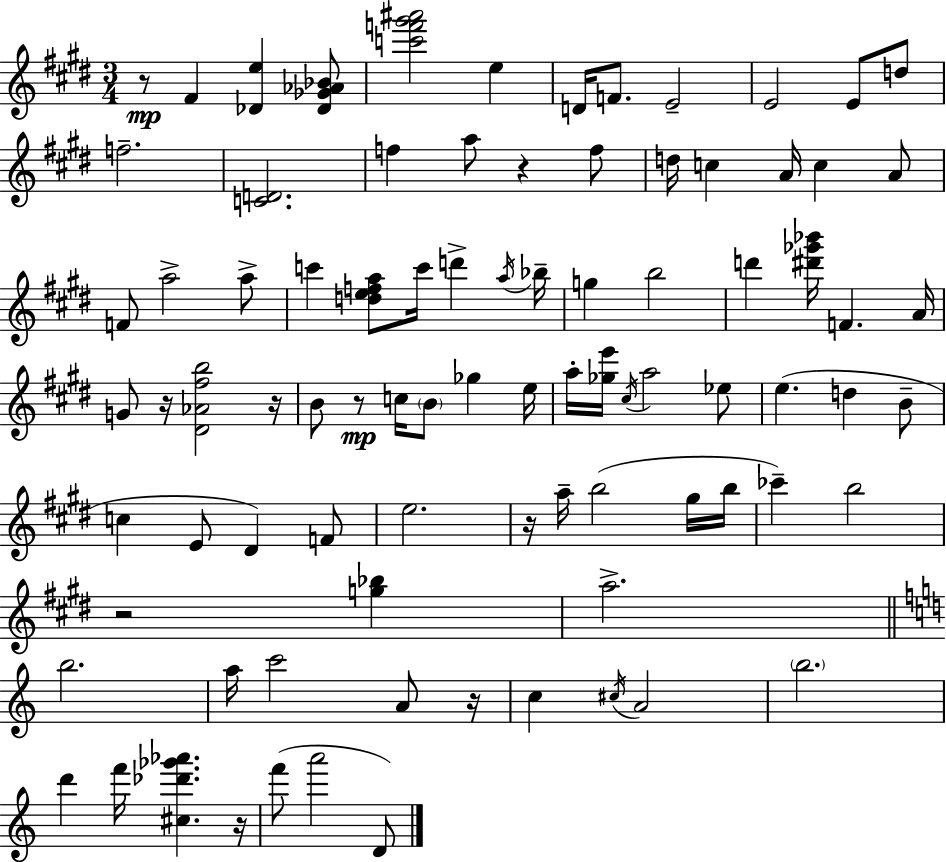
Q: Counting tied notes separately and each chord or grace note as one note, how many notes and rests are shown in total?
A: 87